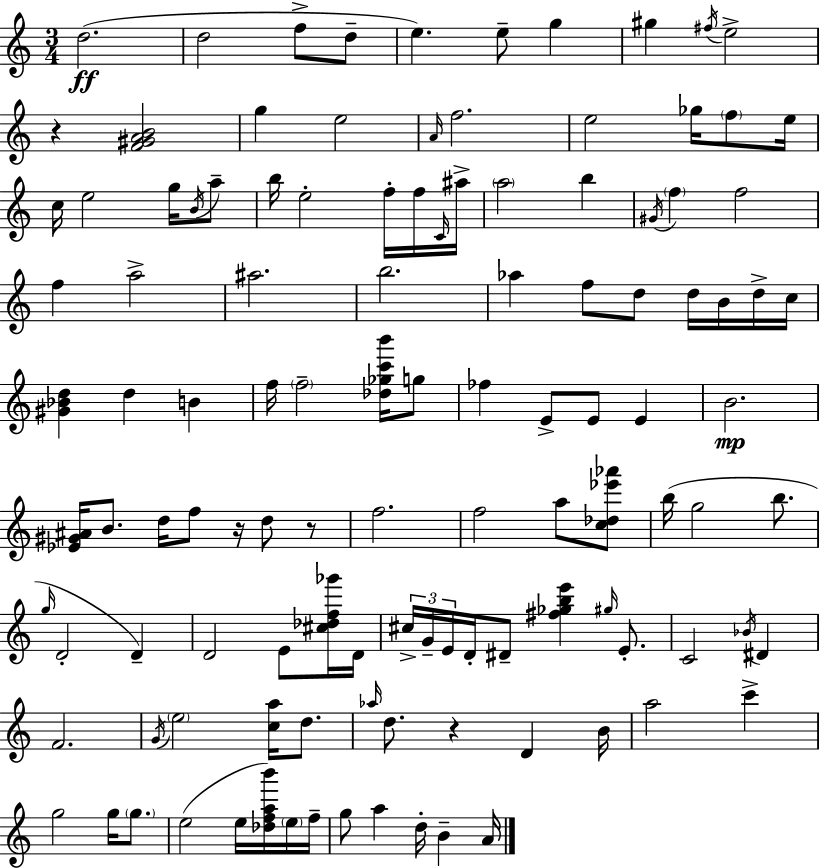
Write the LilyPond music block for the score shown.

{
  \clef treble
  \numericTimeSignature
  \time 3/4
  \key c \major
  d''2.(\ff | d''2 f''8-> d''8-- | e''4.) e''8-- g''4 | gis''4 \acciaccatura { fis''16 } e''2-> | \break r4 <f' gis' a' b'>2 | g''4 e''2 | \grace { a'16 } f''2. | e''2 ges''16 \parenthesize f''8 e''16 | \break c''16 e''2 g''16 \acciaccatura { b'16 } a''8-- | b''16 e''2-. f''16-. f''16 \grace { c'16 } ais''16-> | \parenthesize a''2 b''4 | \acciaccatura { gis'16 } \parenthesize f''4 f''2 | \break f''4 a''2-> | ais''2. | b''2. | aes''4 f''8 d''8 d''16 b'16 d''16-> c''16 | \break <gis' bes' d''>4 d''4 b'4 | f''16 \parenthesize f''2-- <des'' ges'' c''' b'''>16 g''8 | fes''4 e'8-> e'8 e'4 | b'2.\mp | \break <ees' gis' ais'>16 b'8. d''16 f''8 r16 d''8 r8 | f''2. | f''2 a''8 <c'' des'' ees''' aes'''>8 | b''16( g''2 b''8. | \break \grace { g''16 } d'2-. d'4--) | d'2 e'8 <cis'' des'' f'' ges'''>16 d'16 | \tuplet 3/2 { cis''16-> g'16-- e'16 } d'16-. dis'8-- <fis'' ges'' b'' e'''>4 \grace { gis''16 } e'8.-. | c'2 \acciaccatura { bes'16 } dis'4 | \break f'2. | \acciaccatura { g'16 } \parenthesize e''2 <c'' a''>16 d''8. | \grace { aes''16 } d''8. r4 d'4 b'16 | a''2 c'''4-> | \break g''2 g''16 \parenthesize g''8. | e''2( e''16 <des'' f'' a'' b'''>16) \parenthesize e''16 f''16-- | g''8 a''4 d''16-. b'4-- a'16 | \bar "|."
}